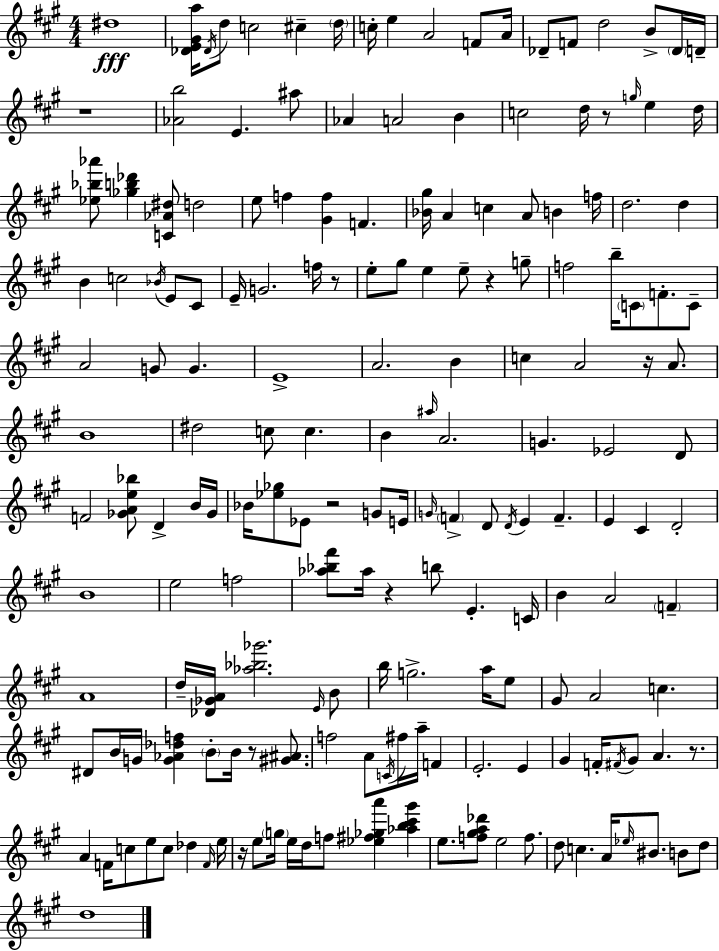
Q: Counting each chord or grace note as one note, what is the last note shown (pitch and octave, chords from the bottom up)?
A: D5